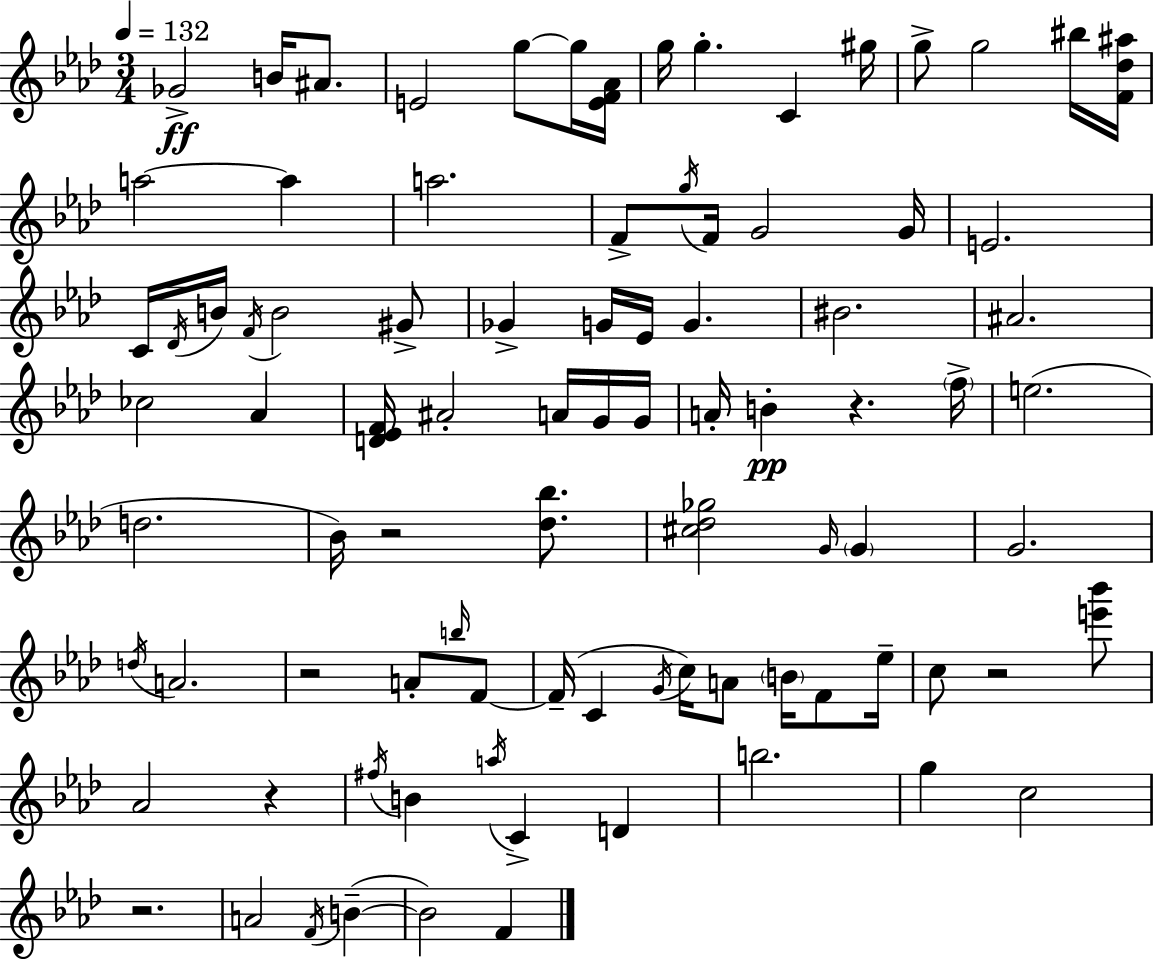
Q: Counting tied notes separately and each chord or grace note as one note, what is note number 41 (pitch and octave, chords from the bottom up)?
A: A4